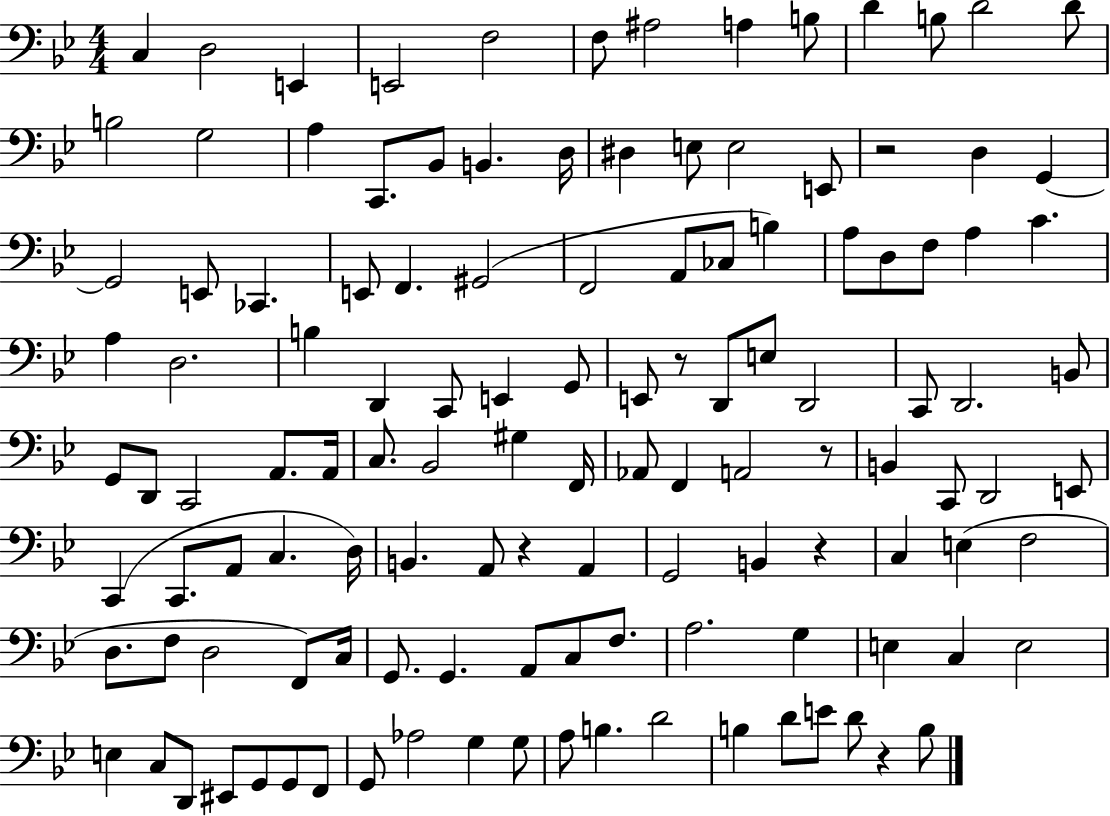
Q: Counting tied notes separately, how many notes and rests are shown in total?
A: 124